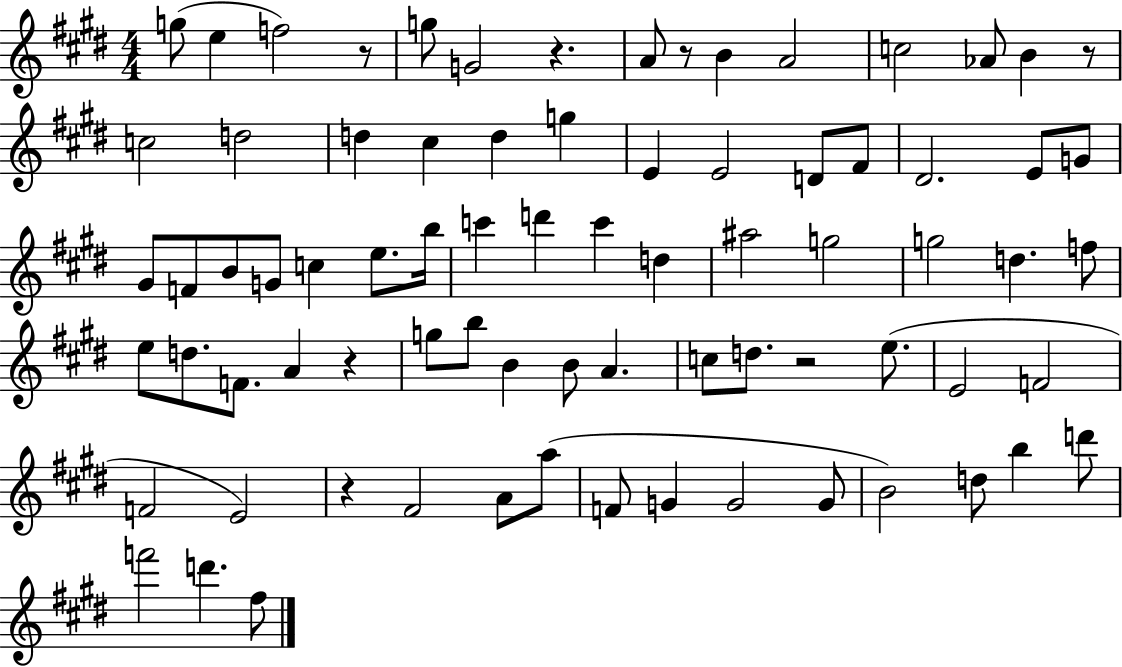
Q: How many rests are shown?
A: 7